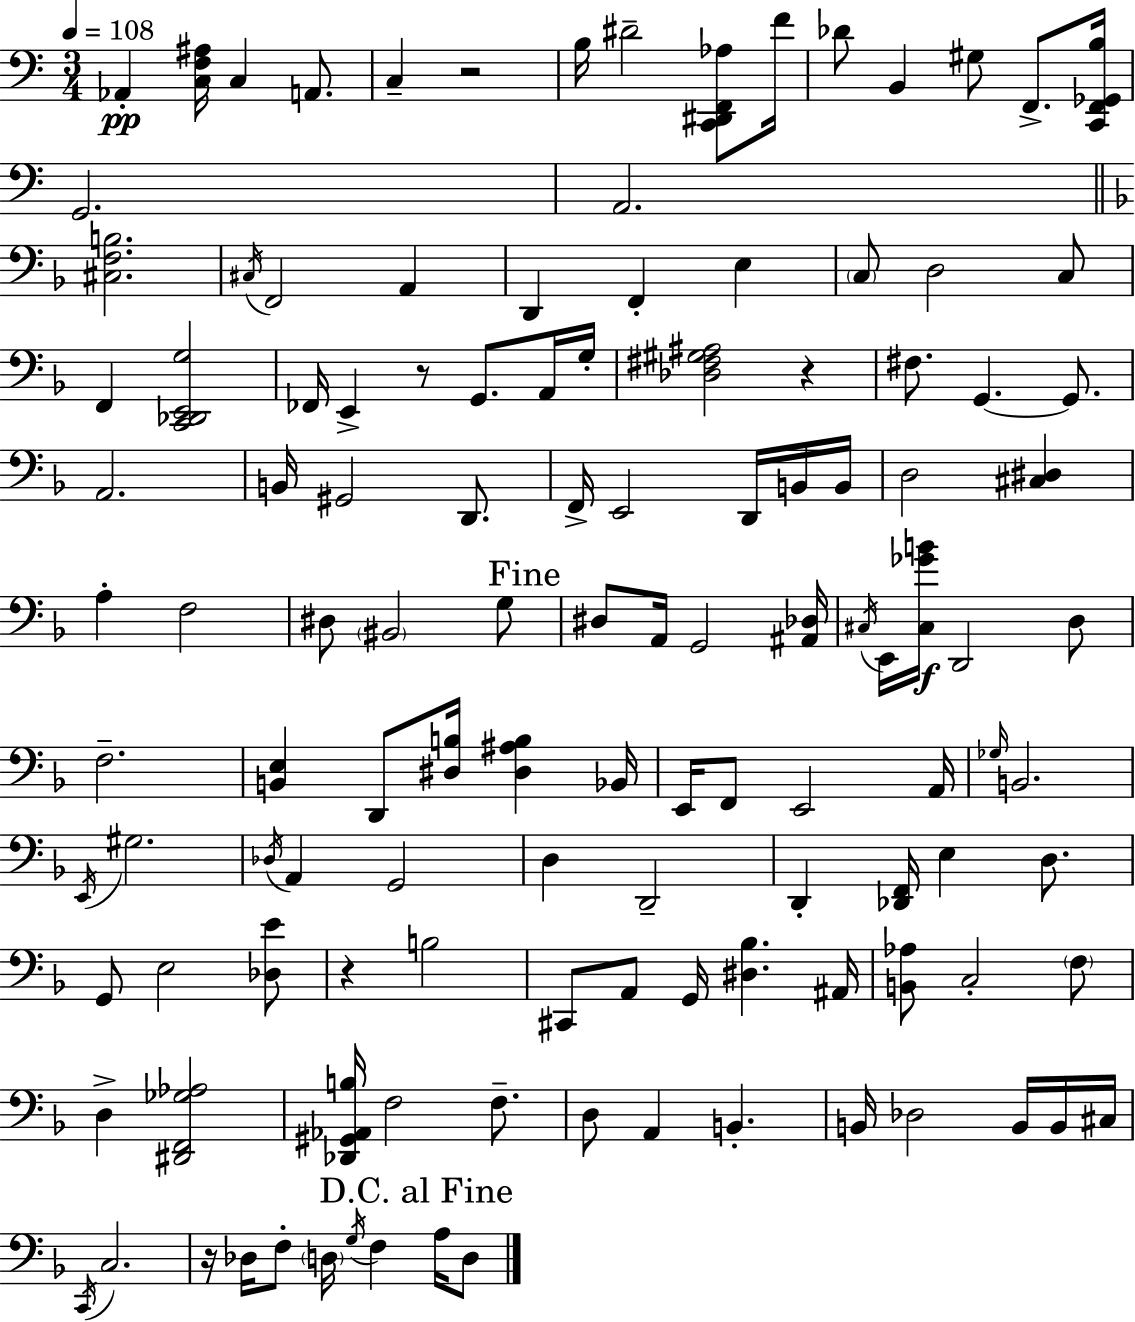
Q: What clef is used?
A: bass